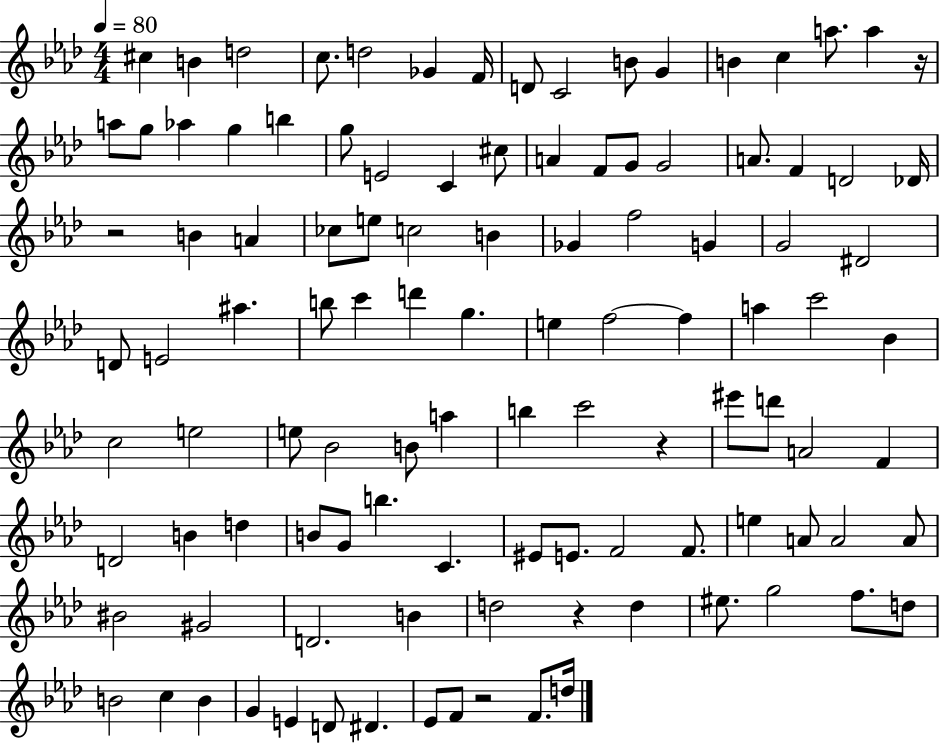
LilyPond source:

{
  \clef treble
  \numericTimeSignature
  \time 4/4
  \key aes \major
  \tempo 4 = 80
  cis''4 b'4 d''2 | c''8. d''2 ges'4 f'16 | d'8 c'2 b'8 g'4 | b'4 c''4 a''8. a''4 r16 | \break a''8 g''8 aes''4 g''4 b''4 | g''8 e'2 c'4 cis''8 | a'4 f'8 g'8 g'2 | a'8. f'4 d'2 des'16 | \break r2 b'4 a'4 | ces''8 e''8 c''2 b'4 | ges'4 f''2 g'4 | g'2 dis'2 | \break d'8 e'2 ais''4. | b''8 c'''4 d'''4 g''4. | e''4 f''2~ f''4 | a''4 c'''2 bes'4 | \break c''2 e''2 | e''8 bes'2 b'8 a''4 | b''4 c'''2 r4 | eis'''8 d'''8 a'2 f'4 | \break d'2 b'4 d''4 | b'8 g'8 b''4. c'4. | eis'8 e'8. f'2 f'8. | e''4 a'8 a'2 a'8 | \break bis'2 gis'2 | d'2. b'4 | d''2 r4 d''4 | eis''8. g''2 f''8. d''8 | \break b'2 c''4 b'4 | g'4 e'4 d'8 dis'4. | ees'8 f'8 r2 f'8. d''16 | \bar "|."
}